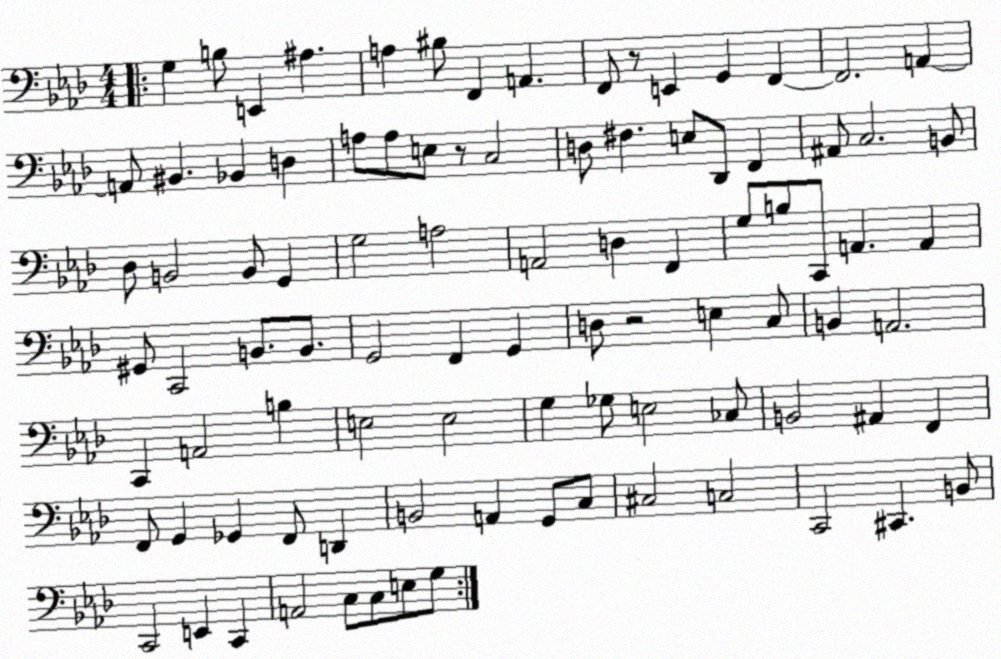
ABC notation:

X:1
T:
M:4/4
L:1/8
K:Ab clef=bass
|: G,2 =B, =E,,2 ^A,3 | =A,2 ^B, F,,2 =A,,3 | F,, z =E,,2 G,,2 F,,2- | F,,6 =A,,2- |
=A,, ^B,,3 _B,,2 =D,2 | =A, =A, =E, z C,4 | =D, ^F,3 =E, _D,, =F,,2 | ^A,, C,6 =B,, |
D, =B,,4 =B,, G,,2 | G,4 =A,4 | =A,,4 =D,2 F,,2 | G, =B, C,, =A,,3 =A,,2 |
^G,, C,,4 =B,,3/2 =B,,3/2 | G,,4 F,,2 G,,2 | =D, z4 =E,2 C, | =B,,2 =A,,6 |
C,,2 =A,,4 =B,2 | =E,4 =E,4 | G,2 _G, =E,4 _C, | =B,,4 ^A,,2 F,,2 |
F,, G,,2 _G,,2 F,, =D,,2 | =B,,4 =A,,2 G,, C, | ^C,4 =C,4 | C,,4 ^C,,3 =B,, |
C,,4 =E,,2 C,,2 | =A,,4 C, C, =E, G, :|